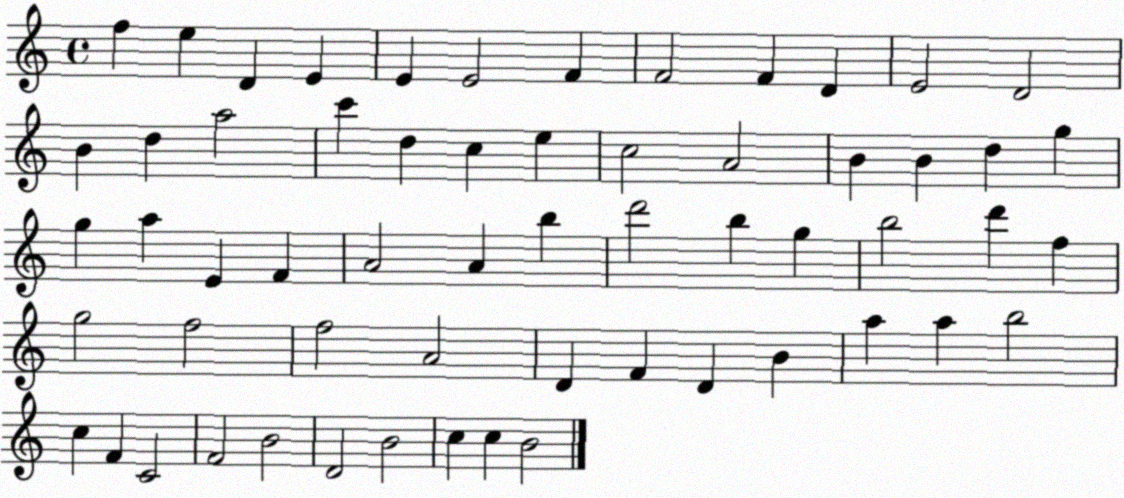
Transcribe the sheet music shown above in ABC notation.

X:1
T:
M:C
L:1/8
K:C
f2 e2 D2 E2 | E2 E4 F2 | F4 F2 D2 | E4 D4 |
B2 d2 a4 | c'2 d2 c2 e2 | c4 A4 | B2 B2 d2 g2 |
g2 a2 E2 F2 | A4 A2 b2 | d'4 b2 g2 | b4 d'2 f2 |
g4 f4 | f4 A4 | D2 F2 D2 B2 | a2 a2 b4 |
c2 F2 C4 | F4 B4 | D4 B4 | c2 c2 B4 |]